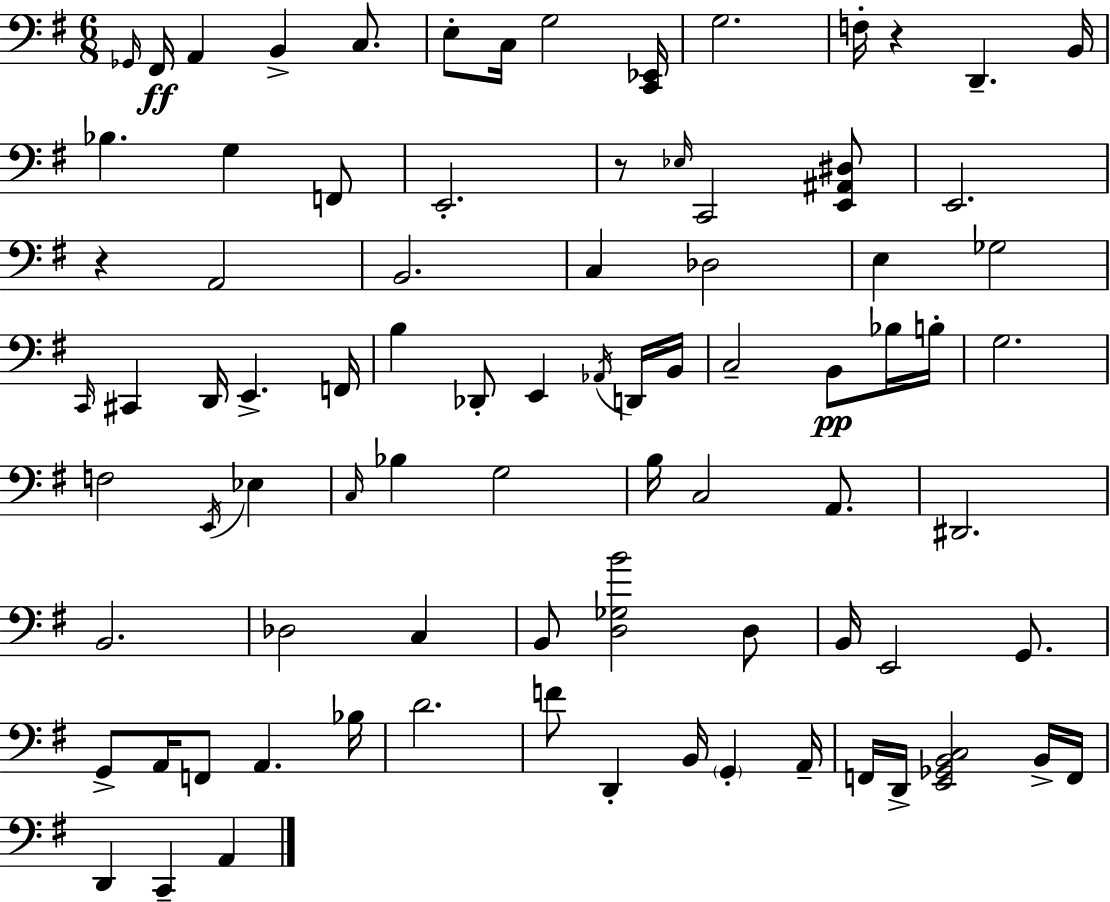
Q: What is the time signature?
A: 6/8